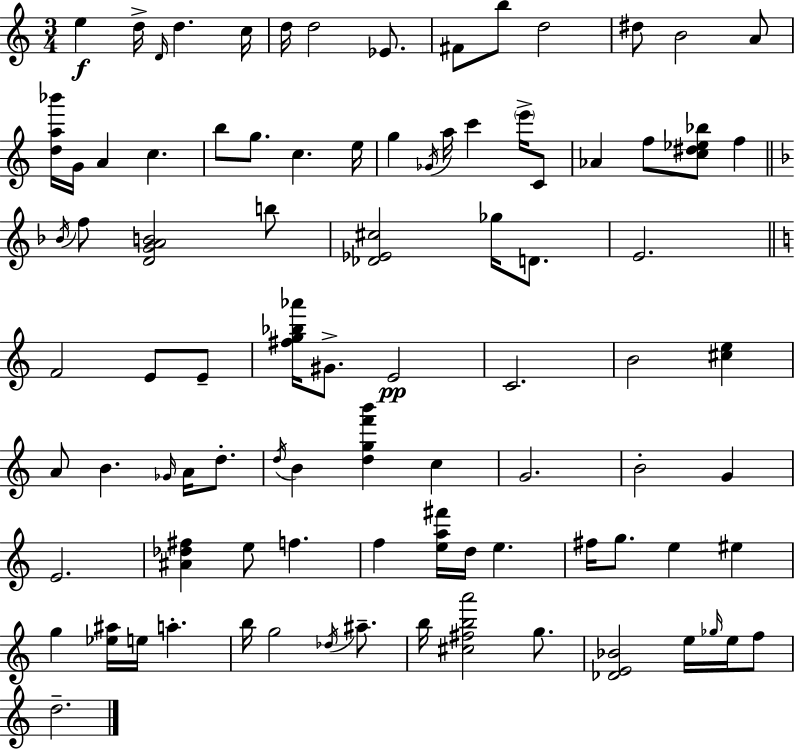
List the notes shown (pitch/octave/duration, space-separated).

E5/q D5/s {D4/s} D5/q. C5/s D5/s D5/h Eb4/e. F#4/e B5/e D5/h D#5/e B4/h A4/e [D5,A5,Bb6]/s G4/s A4/q C5/q. B5/e G5/e. C5/q. E5/s G5/q {Gb4/s} A5/s C6/q E6/s C4/e Ab4/q F5/e [C5,D#5,Eb5,Bb5]/e F5/q {Bb4/s} F5/e [D4,G4,A4,B4]/h B5/e [Db4,Eb4,C#5]/h Gb5/s D4/e. E4/h. F4/h E4/e E4/e [F#5,G5,Bb5,Ab6]/s G#4/e. E4/h C4/h. B4/h [C#5,E5]/q A4/e B4/q. {Gb4/s} A4/s D5/e. {D5/s} B4/q [D5,G5,F6,B6]/q C5/q G4/h. B4/h G4/q E4/h. [A#4,Db5,F#5]/q E5/e F5/q. F5/q [E5,A5,F#6]/s D5/s E5/q. F#5/s G5/e. E5/q E#5/q G5/q [Eb5,A#5]/s E5/s A5/q. B5/s G5/h {Db5/s} A#5/e. B5/s [C#5,F#5,B5,A6]/h G5/e. [Db4,E4,Bb4]/h E5/s {Gb5/s} E5/s F5/e D5/h.